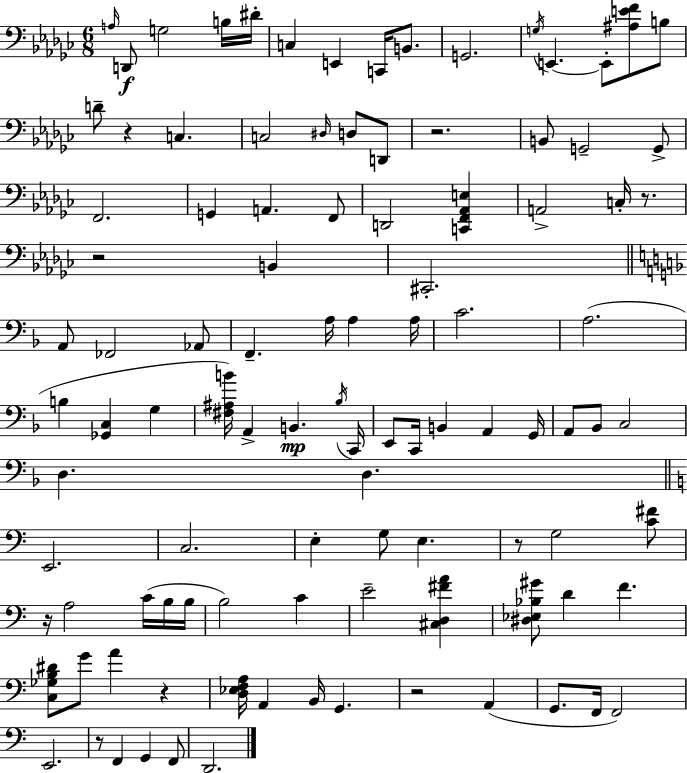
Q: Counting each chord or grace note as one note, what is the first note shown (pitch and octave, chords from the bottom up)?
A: A3